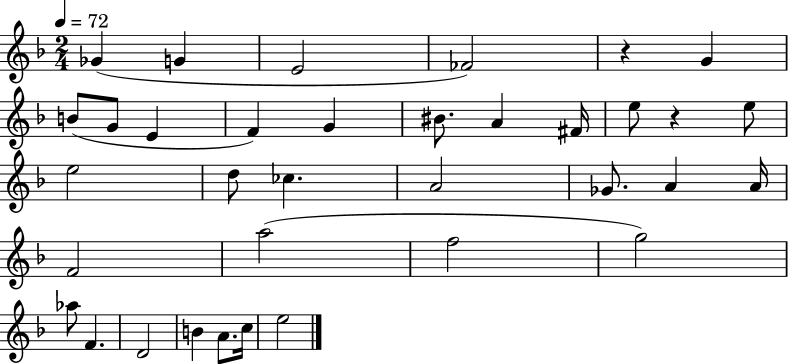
X:1
T:
M:2/4
L:1/8
Q:1/4=72
K:F
(_G2 =G2 | E4 | _F4) | z2 G2 |
(=B G E2 | F2) G2 | ^B3/2 A2 ^F/2 | e z2 e |
e4 | d _c3 | A4 | _G3/2 A2 A/2 |
F4 | (a4 | f4 | g4) |
_a F3 | D4 | =B2 A3/2 c/2 | e4 |]